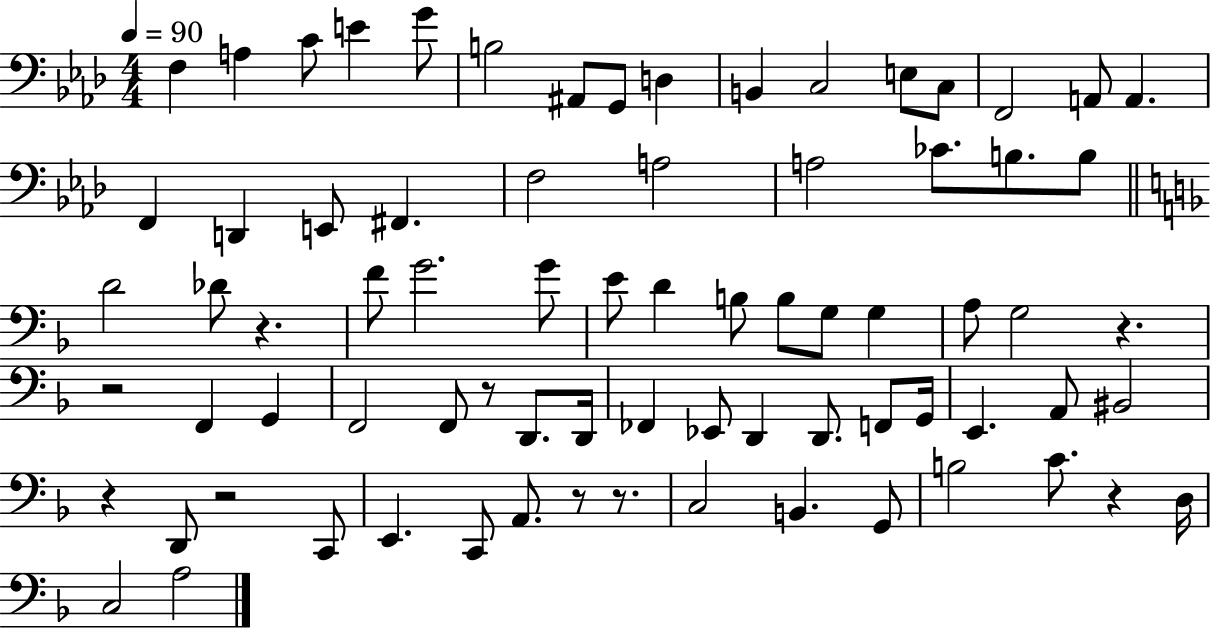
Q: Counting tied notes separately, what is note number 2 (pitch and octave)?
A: A3